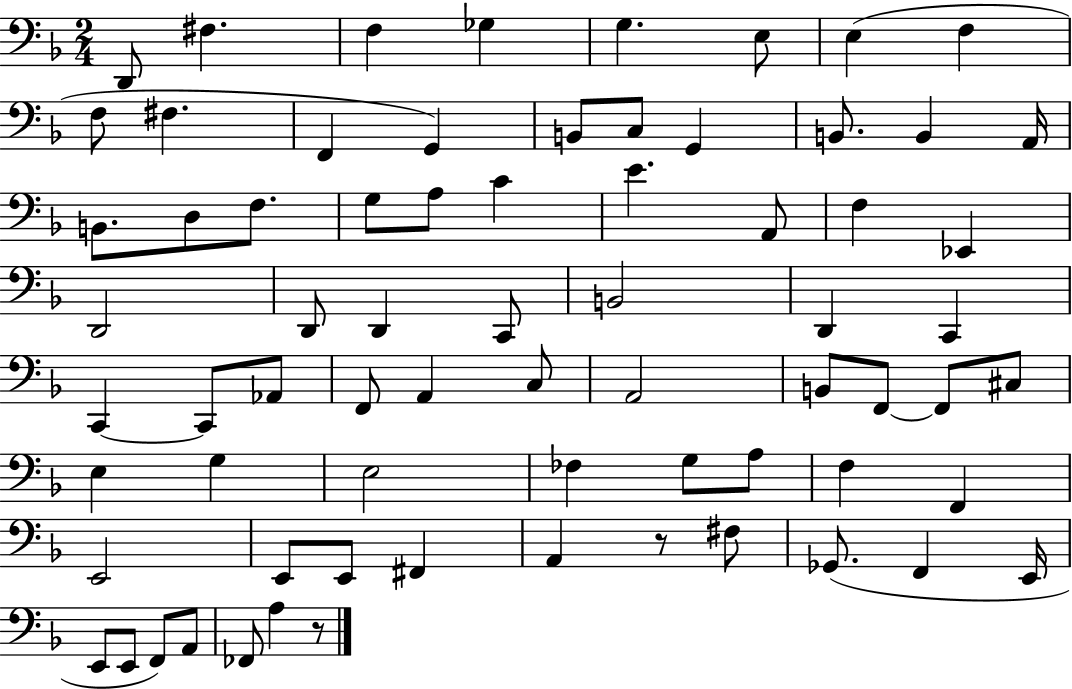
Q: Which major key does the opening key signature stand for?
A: F major